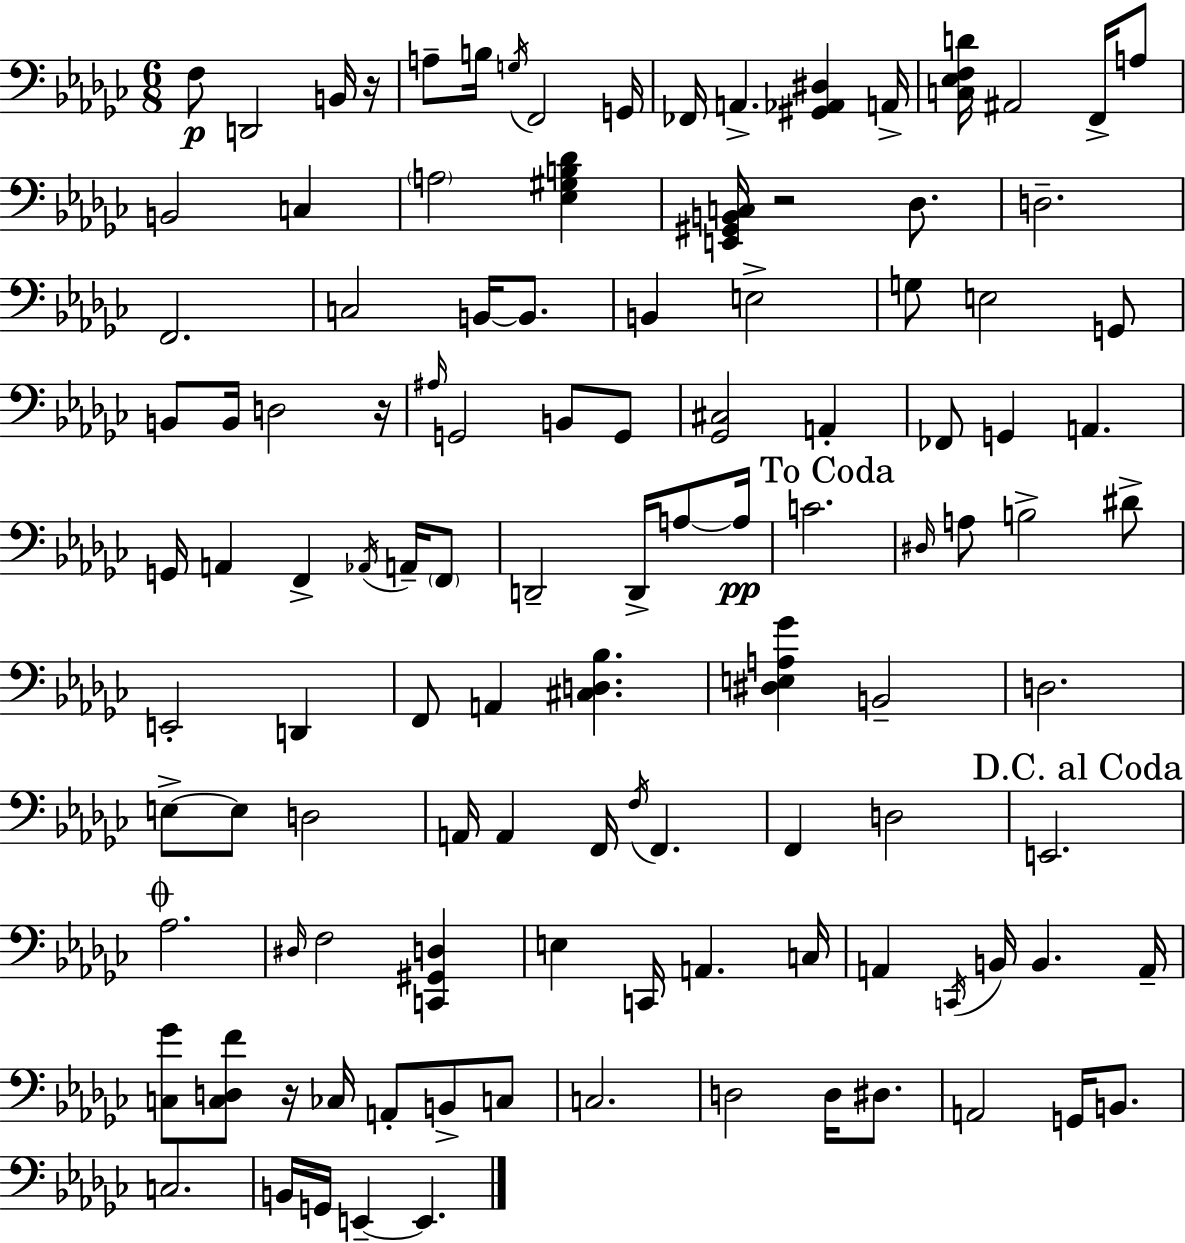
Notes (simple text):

F3/e D2/h B2/s R/s A3/e B3/s {G3/s} F2/h G2/s Fb2/s A2/q. [G#2,Ab2,D#3]/q A2/s [C3,Eb3,F3,D4]/s A#2/h F2/s A3/e B2/h C3/q A3/h [Eb3,G#3,B3,Db4]/q [E2,G#2,B2,C3]/s R/h Db3/e. D3/h. F2/h. C3/h B2/s B2/e. B2/q E3/h G3/e E3/h G2/e B2/e B2/s D3/h R/s {A#3/s} G2/h B2/e G2/e [Gb2,C#3]/h A2/q Fb2/e G2/q A2/q. G2/s A2/q F2/q {Ab2/s} A2/s F2/e D2/h D2/s A3/e A3/s C4/h. {D#3/s} A3/e B3/h D#4/e E2/h D2/q F2/e A2/q [C#3,D3,Bb3]/q. [D#3,E3,A3,Gb4]/q B2/h D3/h. E3/e E3/e D3/h A2/s A2/q F2/s {F3/s} F2/q. F2/q D3/h E2/h. Ab3/h. {D#3/s} F3/h [C2,G#2,D3]/q E3/q C2/s A2/q. C3/s A2/q {C2/s} B2/s B2/q. A2/s [C3,Gb4]/e [C3,D3,F4]/e R/s Cb3/s A2/e B2/e C3/e C3/h. D3/h D3/s D#3/e. A2/h G2/s B2/e. C3/h. B2/s G2/s E2/q E2/q.